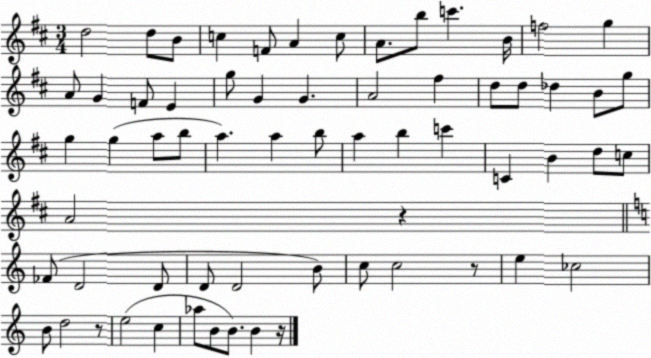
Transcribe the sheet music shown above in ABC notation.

X:1
T:
M:3/4
L:1/8
K:D
d4 d B | =c2 =F A2 =c | A3/2 b =c'3 B/2 | =f4 g2 |
A G2 =F E2 | g G2 G3 | A4 f2 | d d _d2 B g |
g2 (g2 a b | a3) a2 b | a2 b2 =c'2 | =C2 B2 d =c |
A4 z2 ||
K:C
(_F D4 D | D D4 B) | c c4 z | e2 _c4 |
B d4 z | (e4 c2 | _a B B3/2) B2 z/2 |]